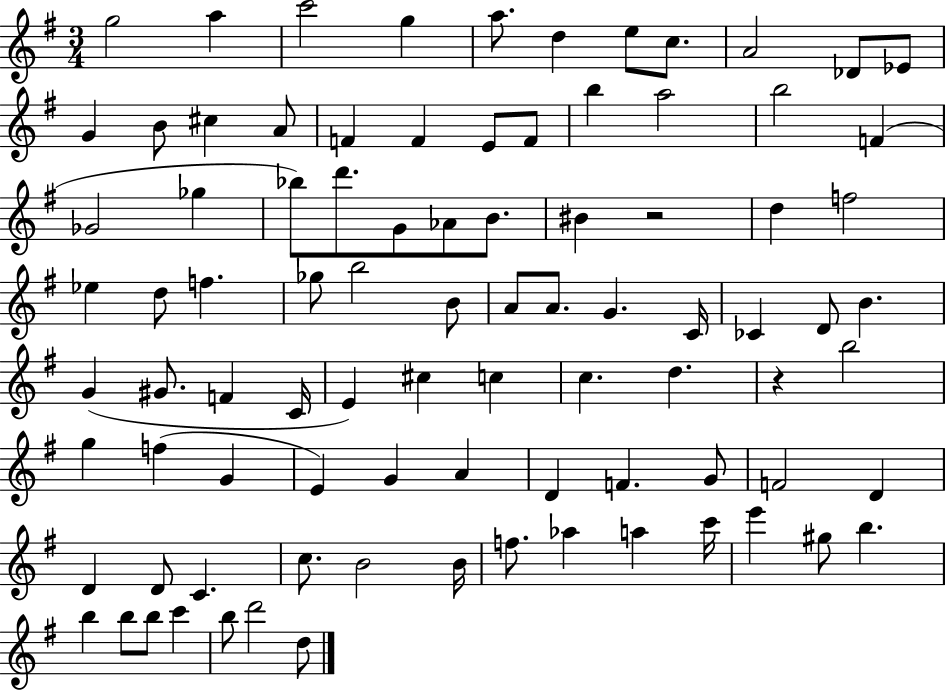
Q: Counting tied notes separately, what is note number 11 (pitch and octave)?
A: Eb4